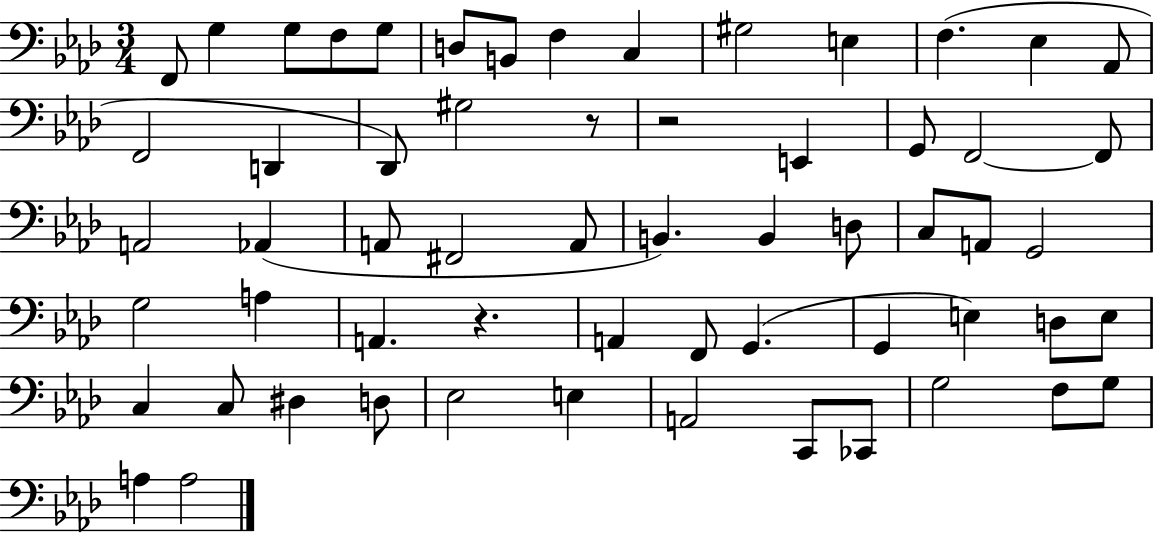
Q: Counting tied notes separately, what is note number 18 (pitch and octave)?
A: G#3